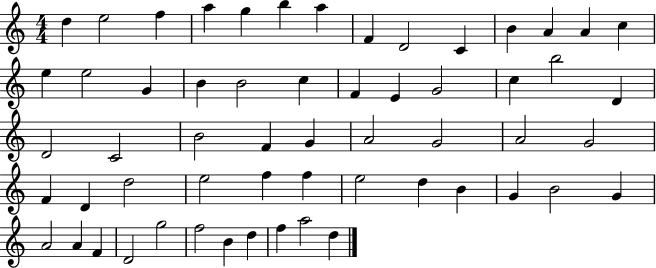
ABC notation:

X:1
T:
M:4/4
L:1/8
K:C
d2 e4 f2 | a2 g2 b2 a2 | F2 D4 C2 | B2 A2 A2 c2 |
e2 e4 G2 | B2 B4 c2 | F2 E2 G4 | c2 b4 D2 |
D4 C4 | B4 F2 G2 | A4 G4 | A4 G4 |
F2 D2 d4 | e4 f2 f2 | e4 d2 B2 | G2 B4 G2 |
A4 A2 F2 | D4 g4 | f4 B2 d2 | f2 a4 d2 |]